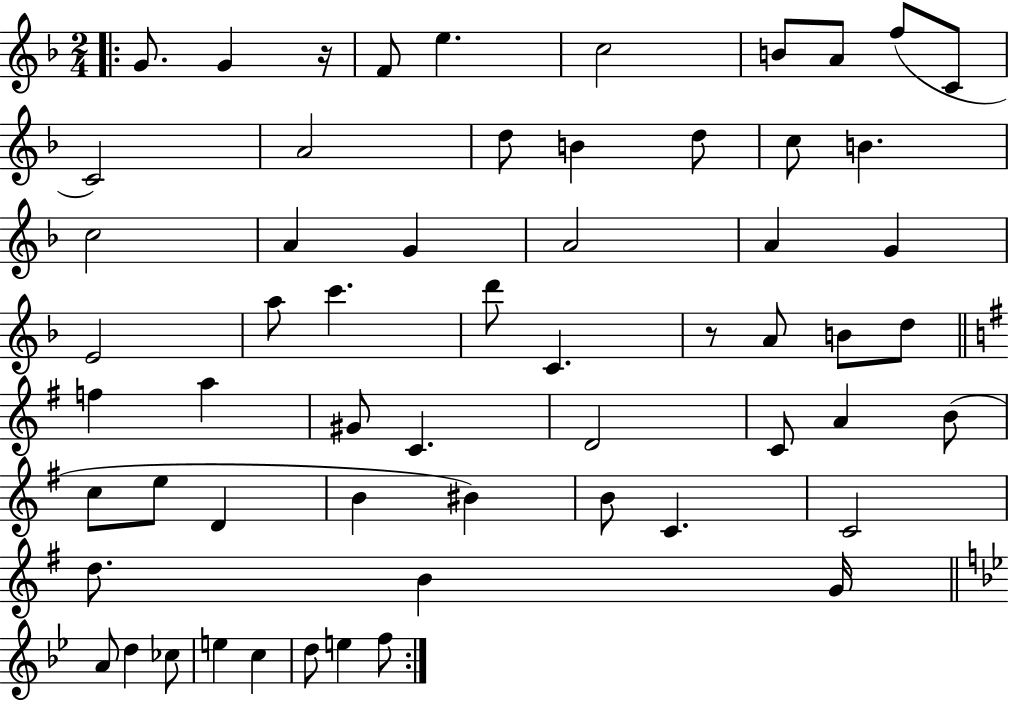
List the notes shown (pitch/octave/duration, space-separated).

G4/e. G4/q R/s F4/e E5/q. C5/h B4/e A4/e F5/e C4/e C4/h A4/h D5/e B4/q D5/e C5/e B4/q. C5/h A4/q G4/q A4/h A4/q G4/q E4/h A5/e C6/q. D6/e C4/q. R/e A4/e B4/e D5/e F5/q A5/q G#4/e C4/q. D4/h C4/e A4/q B4/e C5/e E5/e D4/q B4/q B#4/q B4/e C4/q. C4/h D5/e. B4/q G4/s A4/e D5/q Cb5/e E5/q C5/q D5/e E5/q F5/e